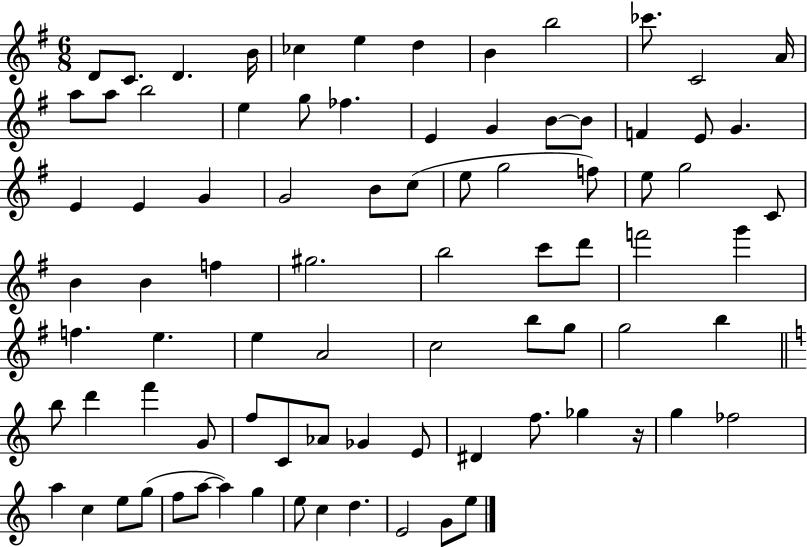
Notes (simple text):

D4/e C4/e. D4/q. B4/s Cb5/q E5/q D5/q B4/q B5/h Cb6/e. C4/h A4/s A5/e A5/e B5/h E5/q G5/e Fb5/q. E4/q G4/q B4/e B4/e F4/q E4/e G4/q. E4/q E4/q G4/q G4/h B4/e C5/e E5/e G5/h F5/e E5/e G5/h C4/e B4/q B4/q F5/q G#5/h. B5/h C6/e D6/e F6/h G6/q F5/q. E5/q. E5/q A4/h C5/h B5/e G5/e G5/h B5/q B5/e D6/q F6/q G4/e F5/e C4/e Ab4/e Gb4/q E4/e D#4/q F5/e. Gb5/q R/s G5/q Fb5/h A5/q C5/q E5/e G5/e F5/e A5/e A5/q G5/q E5/e C5/q D5/q. E4/h G4/e E5/e